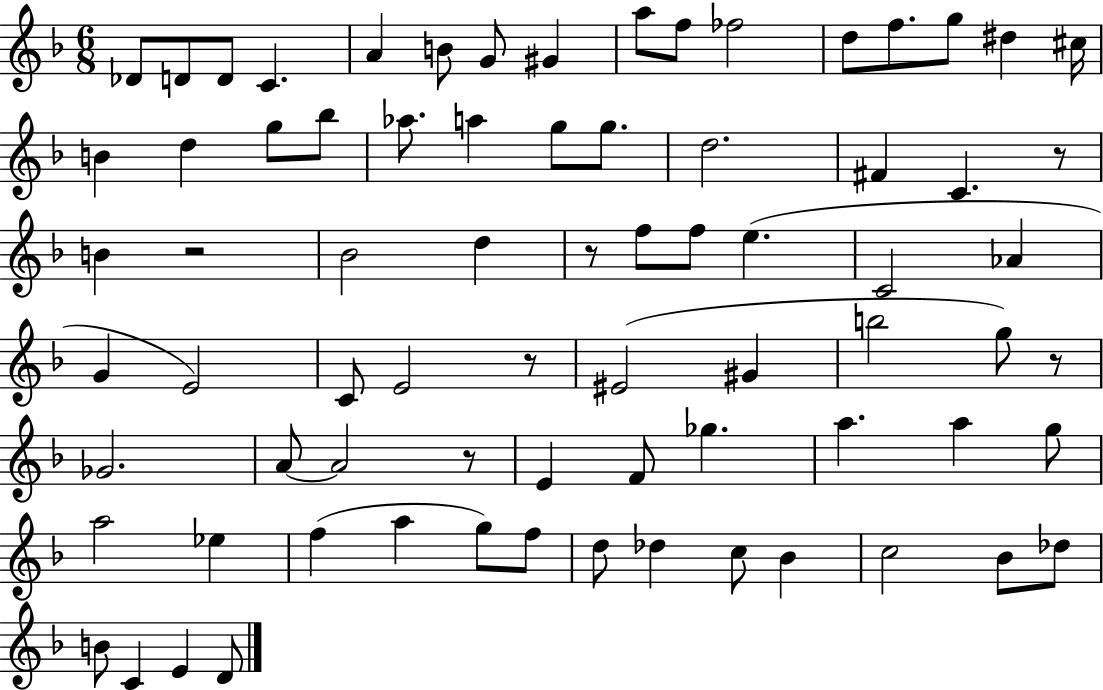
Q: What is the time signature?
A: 6/8